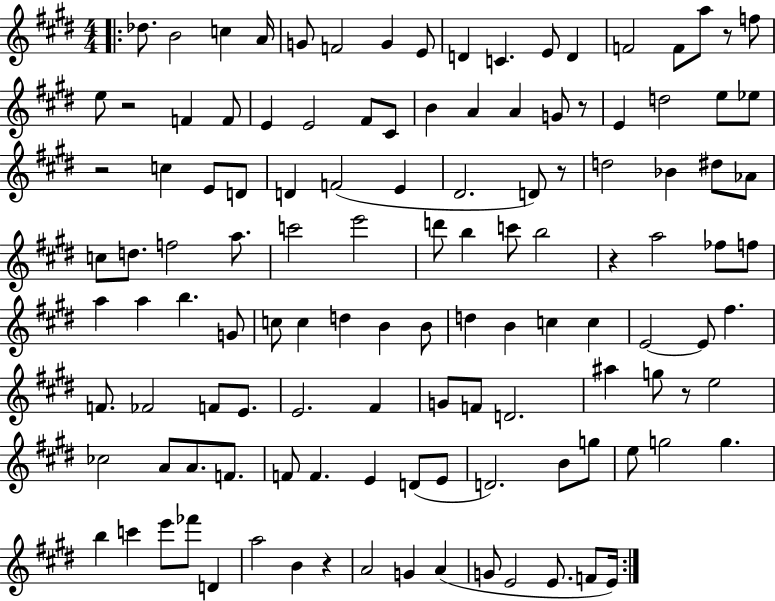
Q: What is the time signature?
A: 4/4